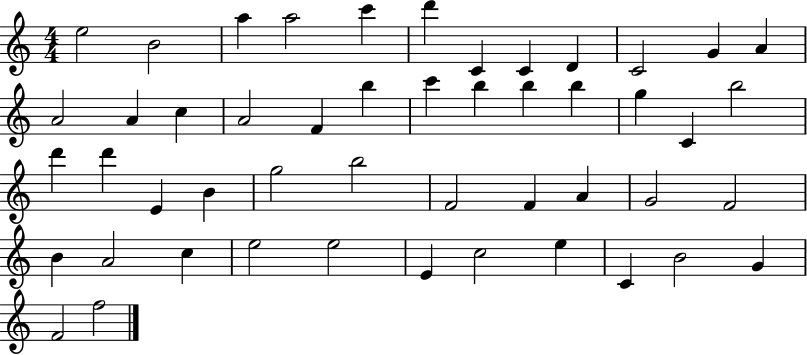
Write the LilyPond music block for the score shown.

{
  \clef treble
  \numericTimeSignature
  \time 4/4
  \key c \major
  e''2 b'2 | a''4 a''2 c'''4 | d'''4 c'4 c'4 d'4 | c'2 g'4 a'4 | \break a'2 a'4 c''4 | a'2 f'4 b''4 | c'''4 b''4 b''4 b''4 | g''4 c'4 b''2 | \break d'''4 d'''4 e'4 b'4 | g''2 b''2 | f'2 f'4 a'4 | g'2 f'2 | \break b'4 a'2 c''4 | e''2 e''2 | e'4 c''2 e''4 | c'4 b'2 g'4 | \break f'2 f''2 | \bar "|."
}